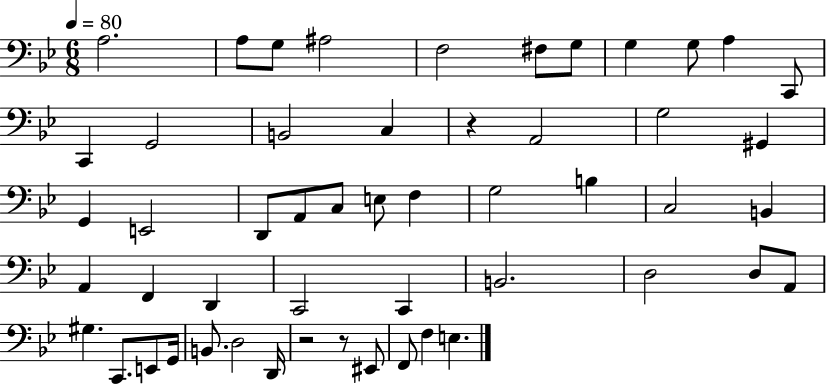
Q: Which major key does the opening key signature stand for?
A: Bb major